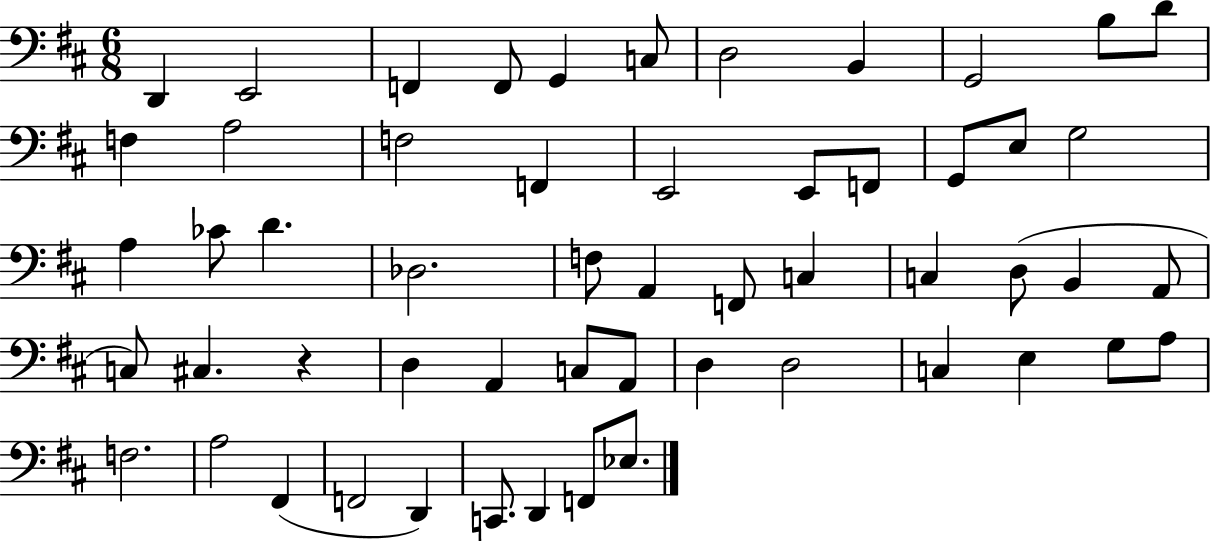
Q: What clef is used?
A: bass